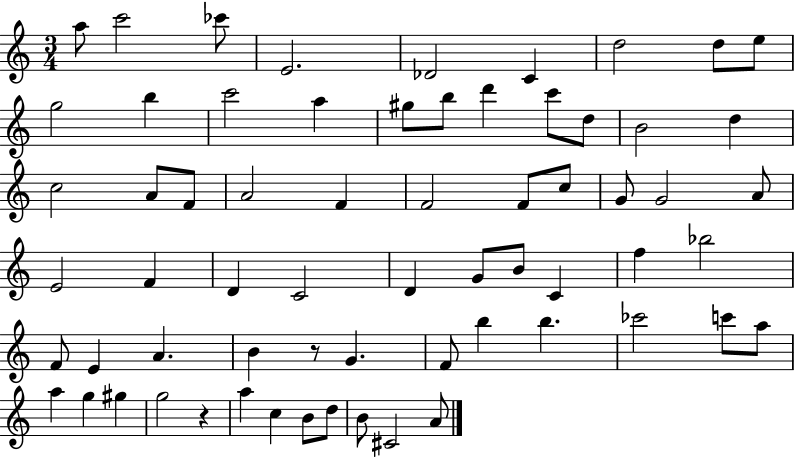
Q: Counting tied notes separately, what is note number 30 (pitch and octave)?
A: G4